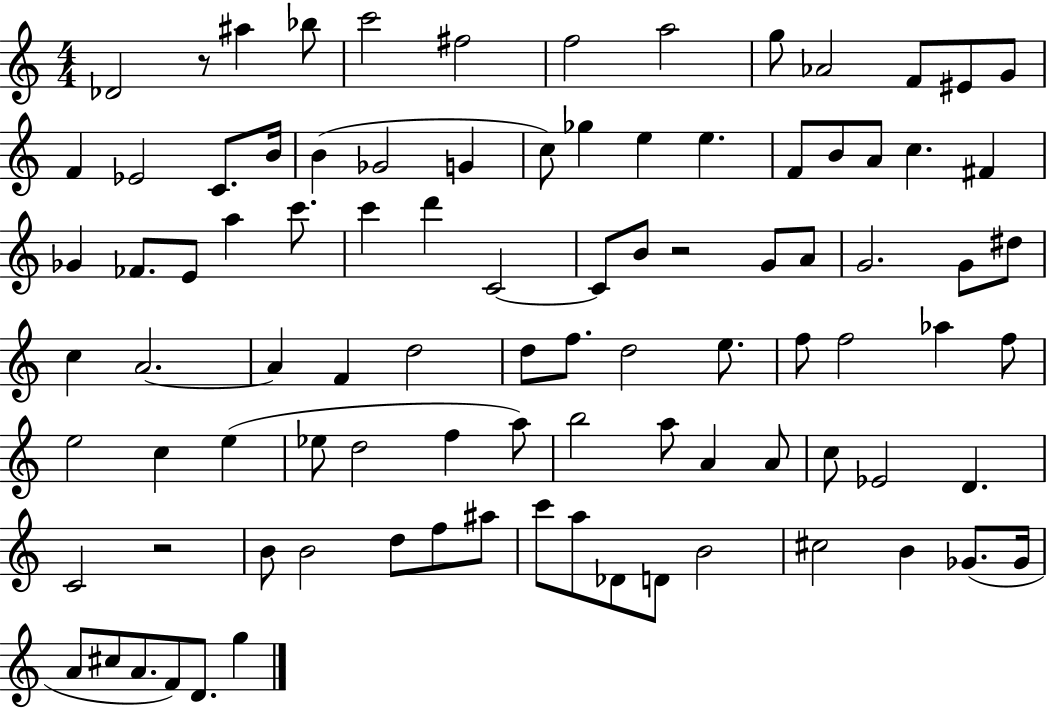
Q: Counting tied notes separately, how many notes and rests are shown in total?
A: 94